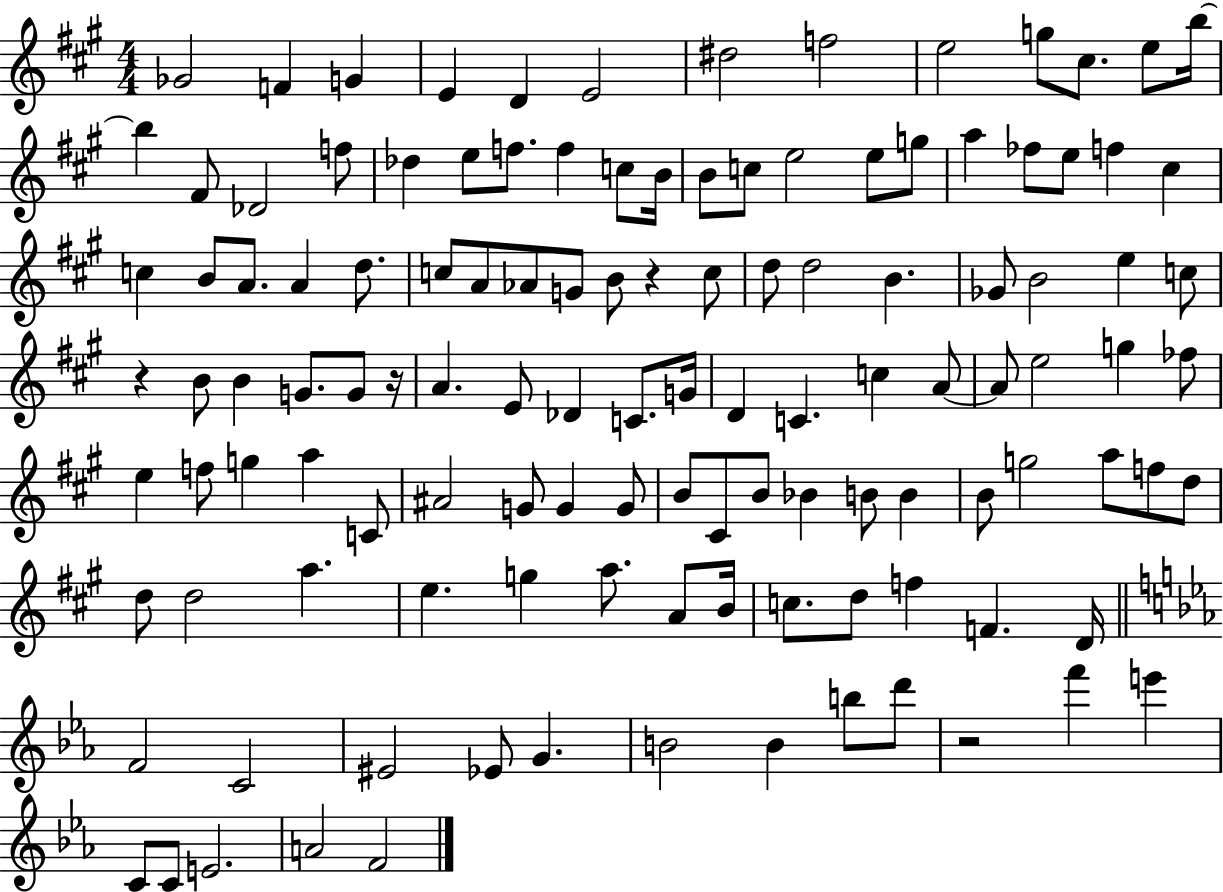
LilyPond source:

{
  \clef treble
  \numericTimeSignature
  \time 4/4
  \key a \major
  ges'2 f'4 g'4 | e'4 d'4 e'2 | dis''2 f''2 | e''2 g''8 cis''8. e''8 b''16~ | \break b''4 fis'8 des'2 f''8 | des''4 e''8 f''8. f''4 c''8 b'16 | b'8 c''8 e''2 e''8 g''8 | a''4 fes''8 e''8 f''4 cis''4 | \break c''4 b'8 a'8. a'4 d''8. | c''8 a'8 aes'8 g'8 b'8 r4 c''8 | d''8 d''2 b'4. | ges'8 b'2 e''4 c''8 | \break r4 b'8 b'4 g'8. g'8 r16 | a'4. e'8 des'4 c'8. g'16 | d'4 c'4. c''4 a'8~ | a'8 e''2 g''4 fes''8 | \break e''4 f''8 g''4 a''4 c'8 | ais'2 g'8 g'4 g'8 | b'8 cis'8 b'8 bes'4 b'8 b'4 | b'8 g''2 a''8 f''8 d''8 | \break d''8 d''2 a''4. | e''4. g''4 a''8. a'8 b'16 | c''8. d''8 f''4 f'4. d'16 | \bar "||" \break \key ees \major f'2 c'2 | eis'2 ees'8 g'4. | b'2 b'4 b''8 d'''8 | r2 f'''4 e'''4 | \break c'8 c'8 e'2. | a'2 f'2 | \bar "|."
}